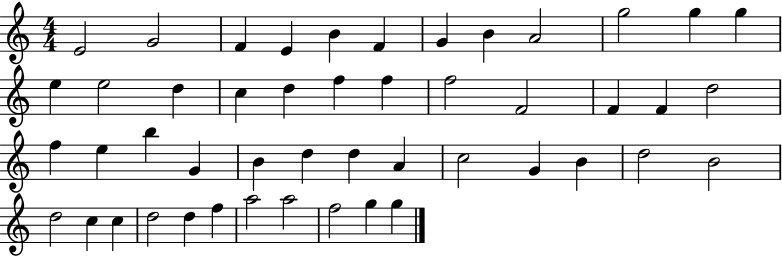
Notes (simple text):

E4/h G4/h F4/q E4/q B4/q F4/q G4/q B4/q A4/h G5/h G5/q G5/q E5/q E5/h D5/q C5/q D5/q F5/q F5/q F5/h F4/h F4/q F4/q D5/h F5/q E5/q B5/q G4/q B4/q D5/q D5/q A4/q C5/h G4/q B4/q D5/h B4/h D5/h C5/q C5/q D5/h D5/q F5/q A5/h A5/h F5/h G5/q G5/q